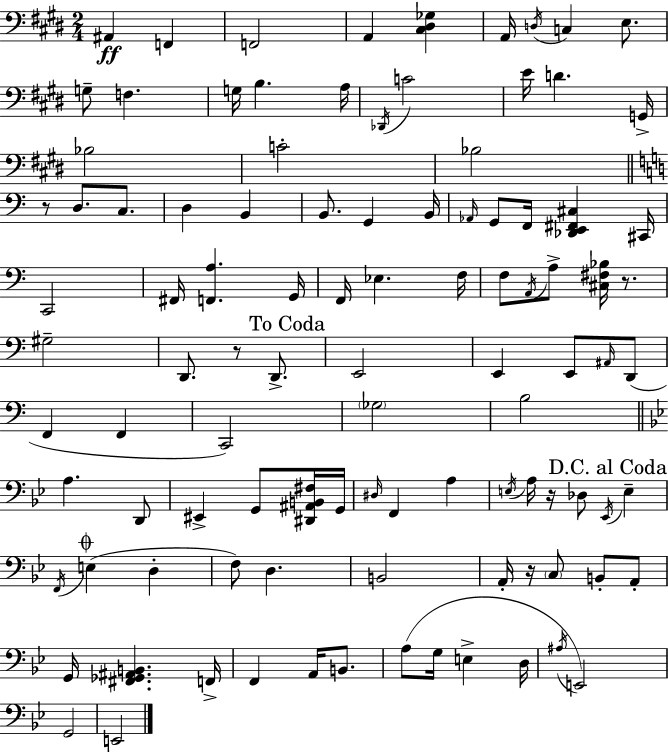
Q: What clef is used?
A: bass